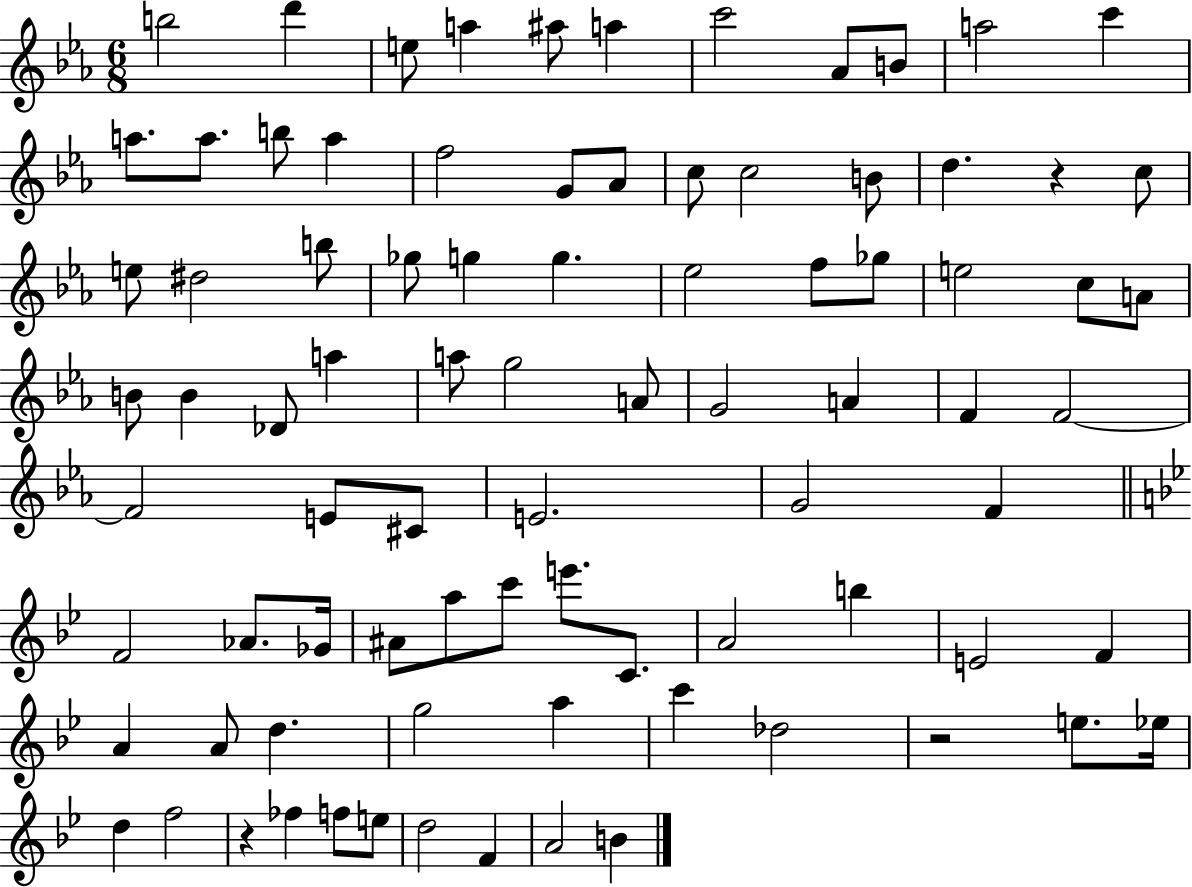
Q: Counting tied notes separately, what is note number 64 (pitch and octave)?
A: F4